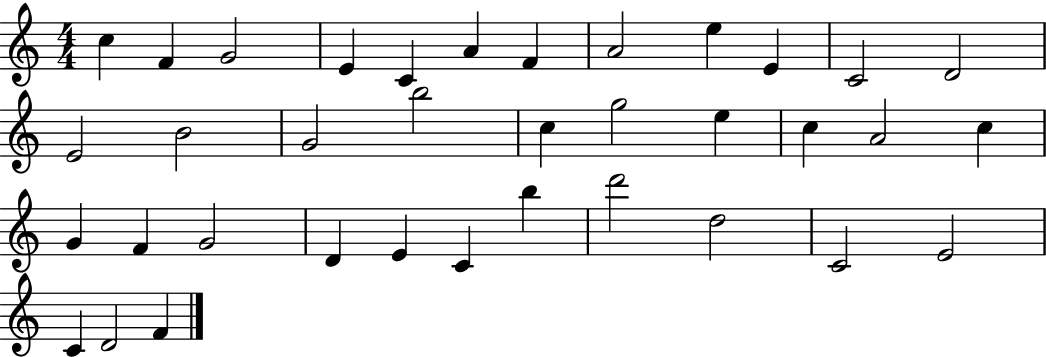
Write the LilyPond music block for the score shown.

{
  \clef treble
  \numericTimeSignature
  \time 4/4
  \key c \major
  c''4 f'4 g'2 | e'4 c'4 a'4 f'4 | a'2 e''4 e'4 | c'2 d'2 | \break e'2 b'2 | g'2 b''2 | c''4 g''2 e''4 | c''4 a'2 c''4 | \break g'4 f'4 g'2 | d'4 e'4 c'4 b''4 | d'''2 d''2 | c'2 e'2 | \break c'4 d'2 f'4 | \bar "|."
}